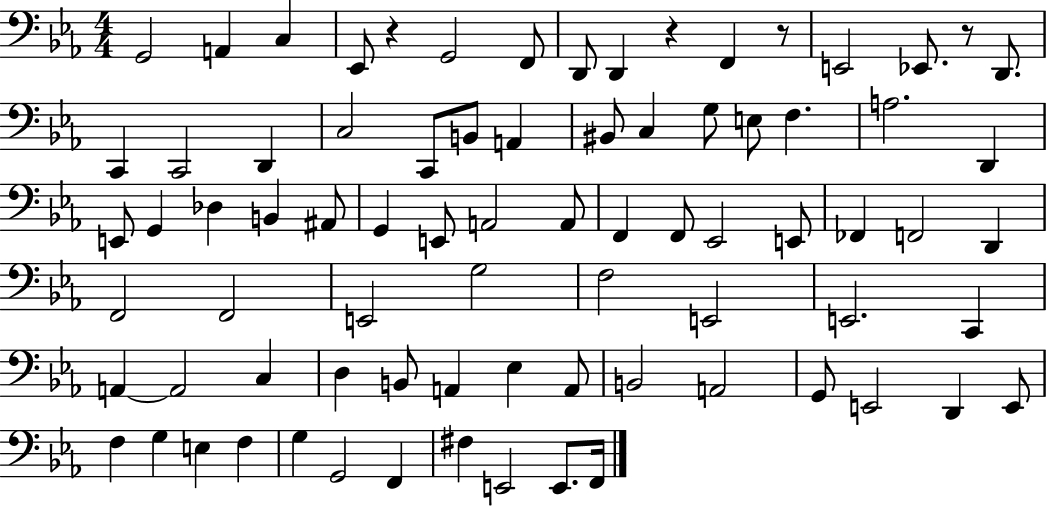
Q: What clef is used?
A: bass